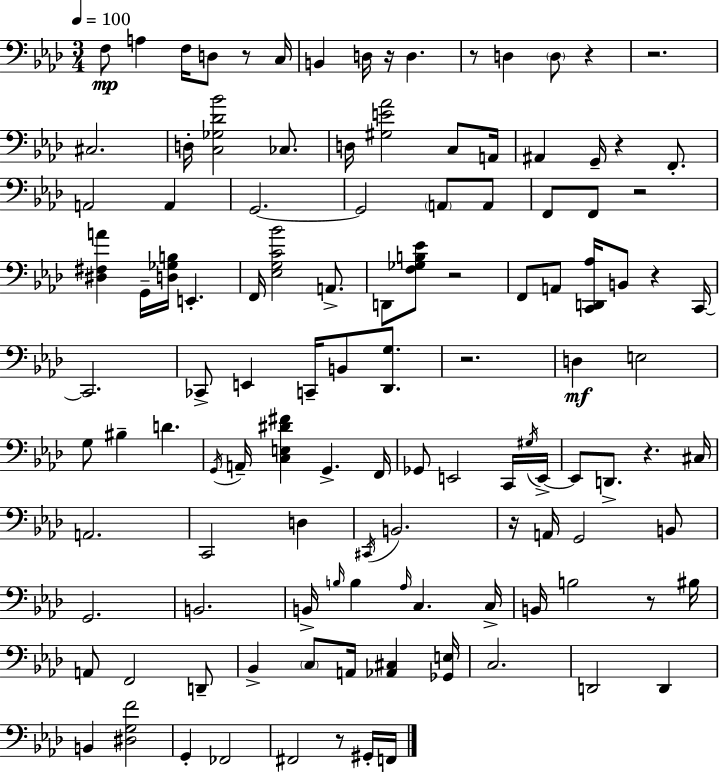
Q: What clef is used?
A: bass